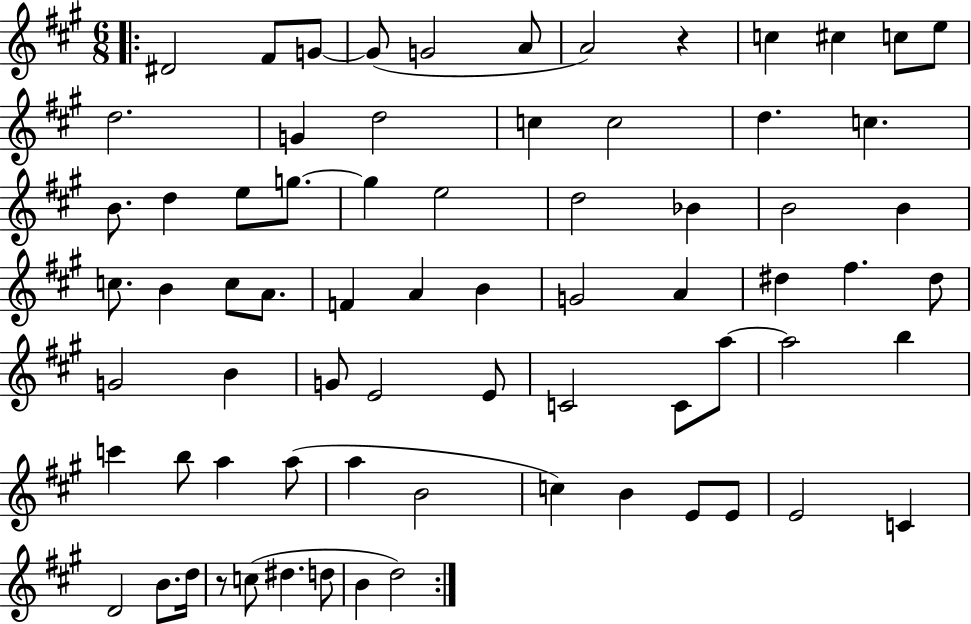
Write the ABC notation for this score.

X:1
T:
M:6/8
L:1/8
K:A
|: ^D4 F =G- | (=G =G4 A | A4) z2 | =c2 ^c2 =c e |
d6 | =G2 d4 | =c2 =c4 | d3 =c3 |
B3/2 d2 e =g3/2- | =g2 e4 | d4 _B2 | B4 B2 |
=c3/2 B2 =c A3/2 | =F2 A2 B2 | =G4 A2 | ^d2 f3 ^d |
=G4 B2 | =G E4 E | =C4 =C a- | a4 b2 |
=c'2 b a2 (a | a2 B4 | =c2) B2 E E | E4 =C2 |
D4 B3/2 d/2 | z (=c ^d3 =d | B2 d4) :|